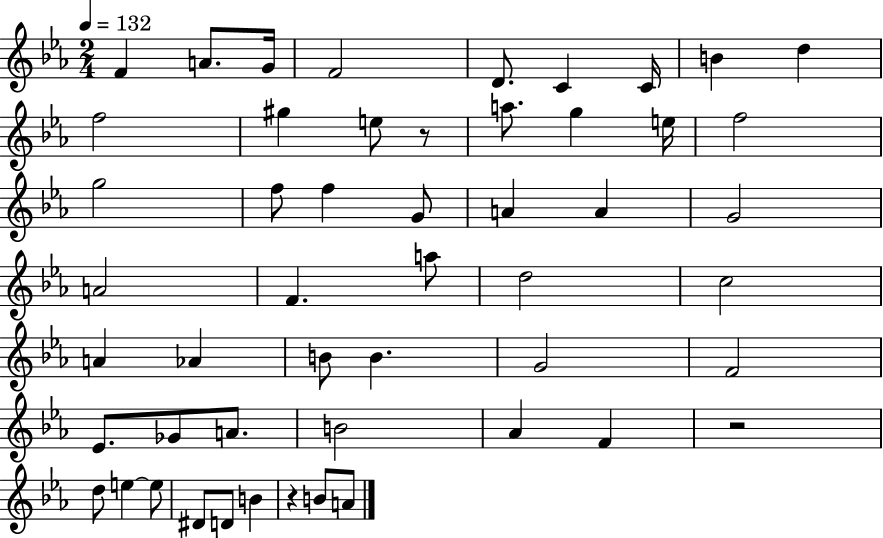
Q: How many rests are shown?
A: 3